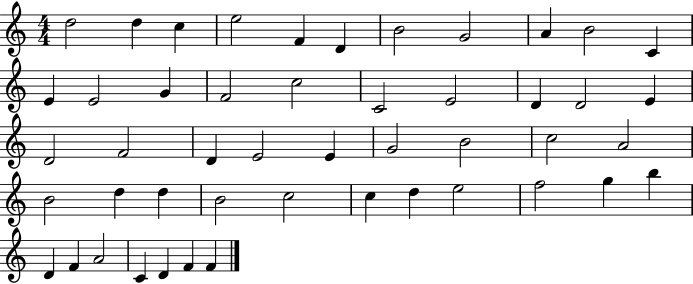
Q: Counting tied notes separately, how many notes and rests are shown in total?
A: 48